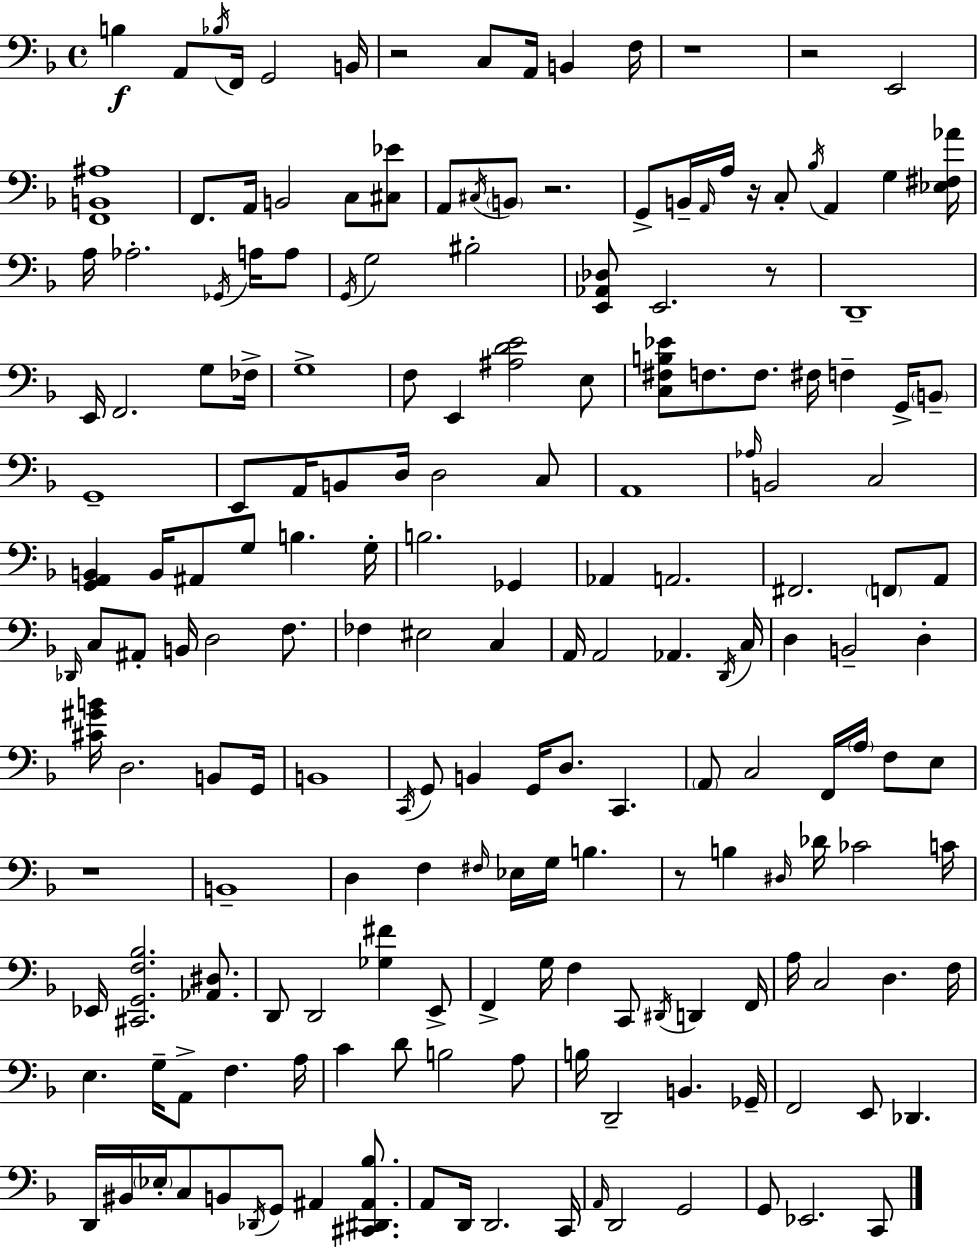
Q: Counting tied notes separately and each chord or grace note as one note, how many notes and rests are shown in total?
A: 187